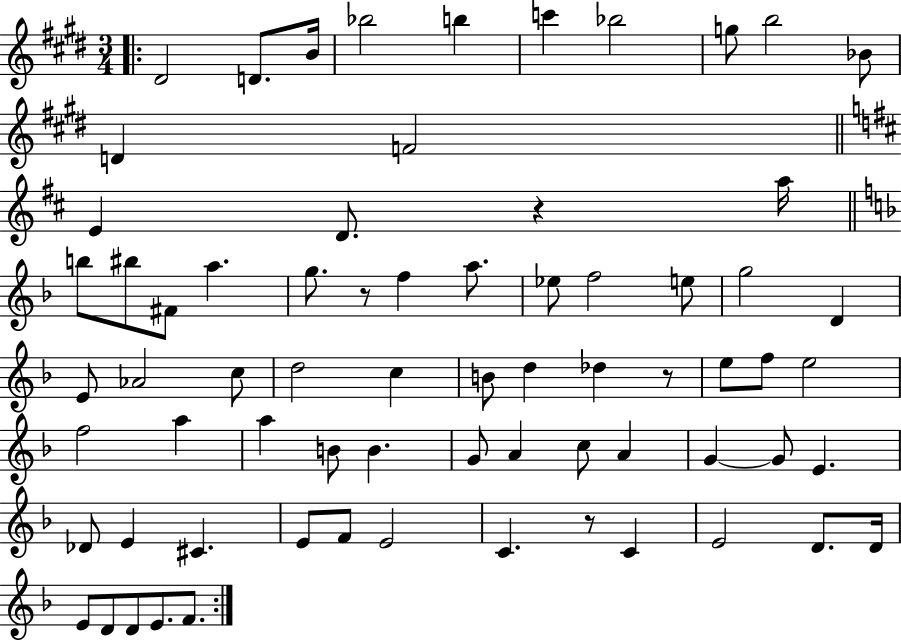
D#4/h D4/e. B4/s Bb5/h B5/q C6/q Bb5/h G5/e B5/h Bb4/e D4/q F4/h E4/q D4/e. R/q A5/s B5/e B#5/e F#4/e A5/q. G5/e. R/e F5/q A5/e. Eb5/e F5/h E5/e G5/h D4/q E4/e Ab4/h C5/e D5/h C5/q B4/e D5/q Db5/q R/e E5/e F5/e E5/h F5/h A5/q A5/q B4/e B4/q. G4/e A4/q C5/e A4/q G4/q G4/e E4/q. Db4/e E4/q C#4/q. E4/e F4/e E4/h C4/q. R/e C4/q E4/h D4/e. D4/s E4/e D4/e D4/e E4/e. F4/e.